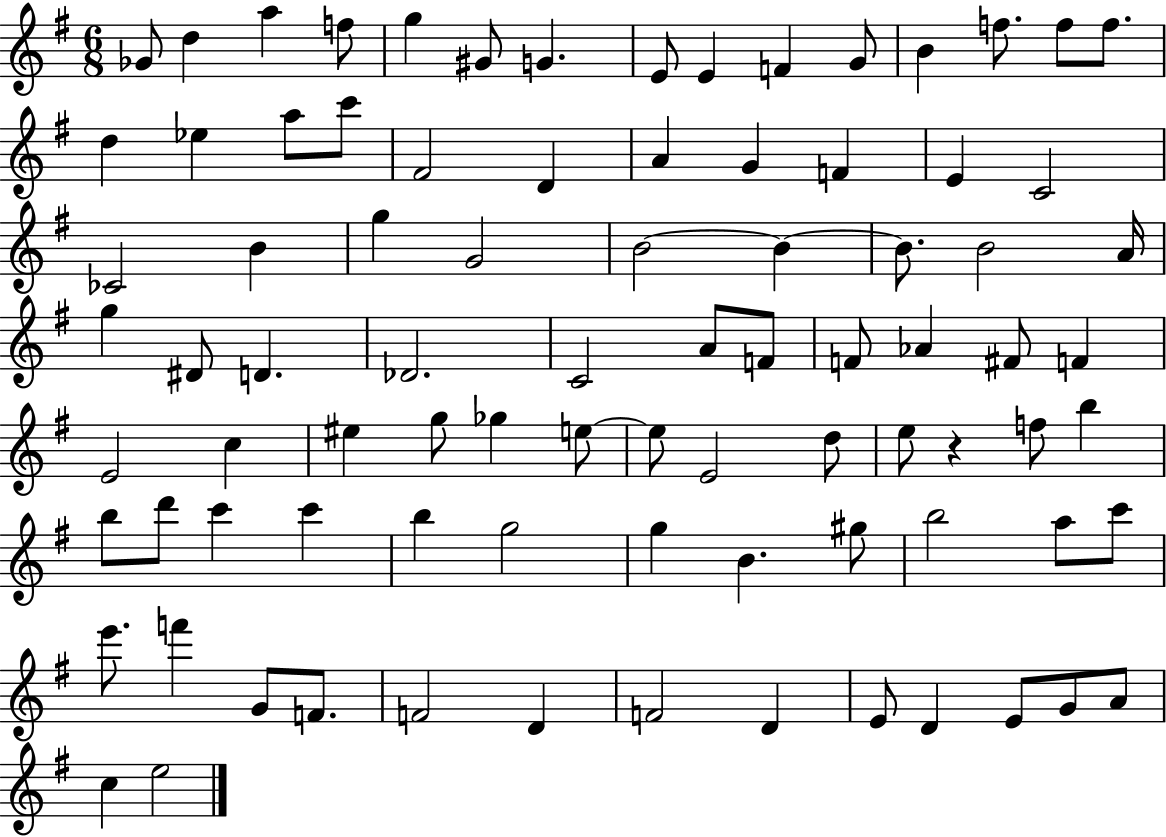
Gb4/e D5/q A5/q F5/e G5/q G#4/e G4/q. E4/e E4/q F4/q G4/e B4/q F5/e. F5/e F5/e. D5/q Eb5/q A5/e C6/e F#4/h D4/q A4/q G4/q F4/q E4/q C4/h Cb4/h B4/q G5/q G4/h B4/h B4/q B4/e. B4/h A4/s G5/q D#4/e D4/q. Db4/h. C4/h A4/e F4/e F4/e Ab4/q F#4/e F4/q E4/h C5/q E#5/q G5/e Gb5/q E5/e E5/e E4/h D5/e E5/e R/q F5/e B5/q B5/e D6/e C6/q C6/q B5/q G5/h G5/q B4/q. G#5/e B5/h A5/e C6/e E6/e. F6/q G4/e F4/e. F4/h D4/q F4/h D4/q E4/e D4/q E4/e G4/e A4/e C5/q E5/h